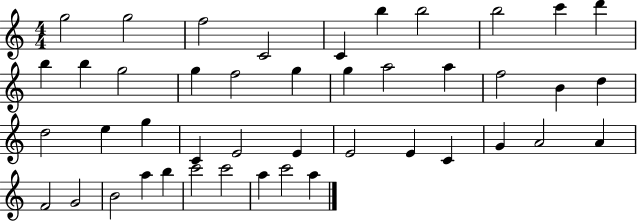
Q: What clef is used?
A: treble